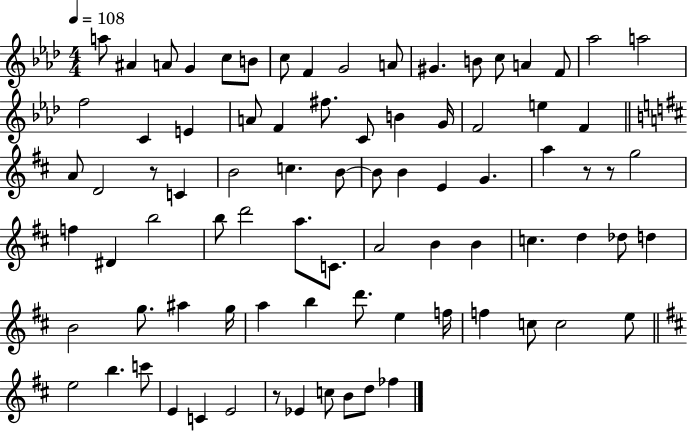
A5/e A#4/q A4/e G4/q C5/e B4/e C5/e F4/q G4/h A4/e G#4/q. B4/e C5/e A4/q F4/e Ab5/h A5/h F5/h C4/q E4/q A4/e F4/q F#5/e. C4/e B4/q G4/s F4/h E5/q F4/q A4/e D4/h R/e C4/q B4/h C5/q. B4/e B4/e B4/q E4/q G4/q. A5/q R/e R/e G5/h F5/q D#4/q B5/h B5/e D6/h A5/e. C4/e. A4/h B4/q B4/q C5/q. D5/q Db5/e D5/q B4/h G5/e. A#5/q G5/s A5/q B5/q D6/e. E5/q F5/s F5/q C5/e C5/h E5/e E5/h B5/q. C6/e E4/q C4/q E4/h R/e Eb4/q C5/e B4/e D5/e Fb5/q